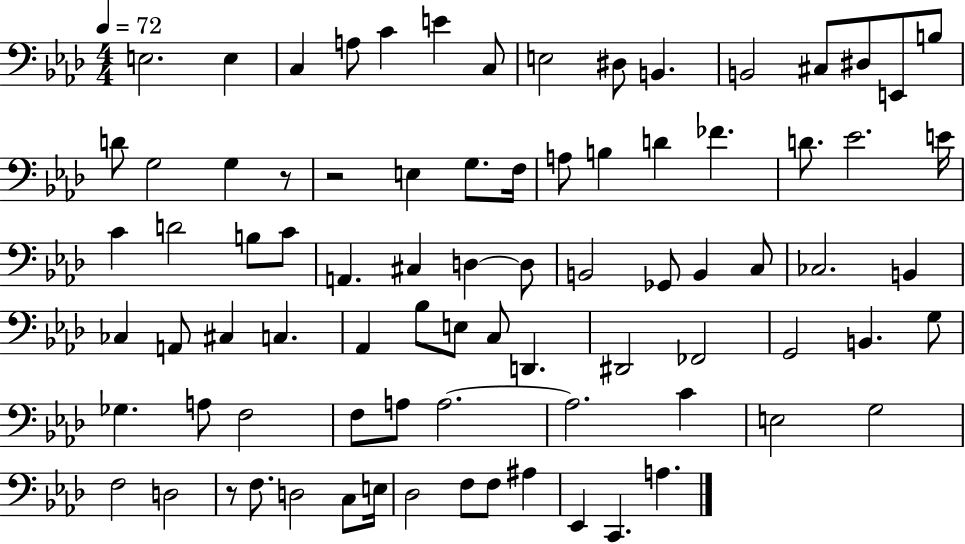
E3/h. E3/q C3/q A3/e C4/q E4/q C3/e E3/h D#3/e B2/q. B2/h C#3/e D#3/e E2/e B3/e D4/e G3/h G3/q R/e R/h E3/q G3/e. F3/s A3/e B3/q D4/q Fb4/q. D4/e. Eb4/h. E4/s C4/q D4/h B3/e C4/e A2/q. C#3/q D3/q D3/e B2/h Gb2/e B2/q C3/e Cb3/h. B2/q Cb3/q A2/e C#3/q C3/q. Ab2/q Bb3/e E3/e C3/e D2/q. D#2/h Fb2/h G2/h B2/q. G3/e Gb3/q. A3/e F3/h F3/e A3/e A3/h. A3/h. C4/q E3/h G3/h F3/h D3/h R/e F3/e. D3/h C3/e E3/s Db3/h F3/e F3/e A#3/q Eb2/q C2/q. A3/q.